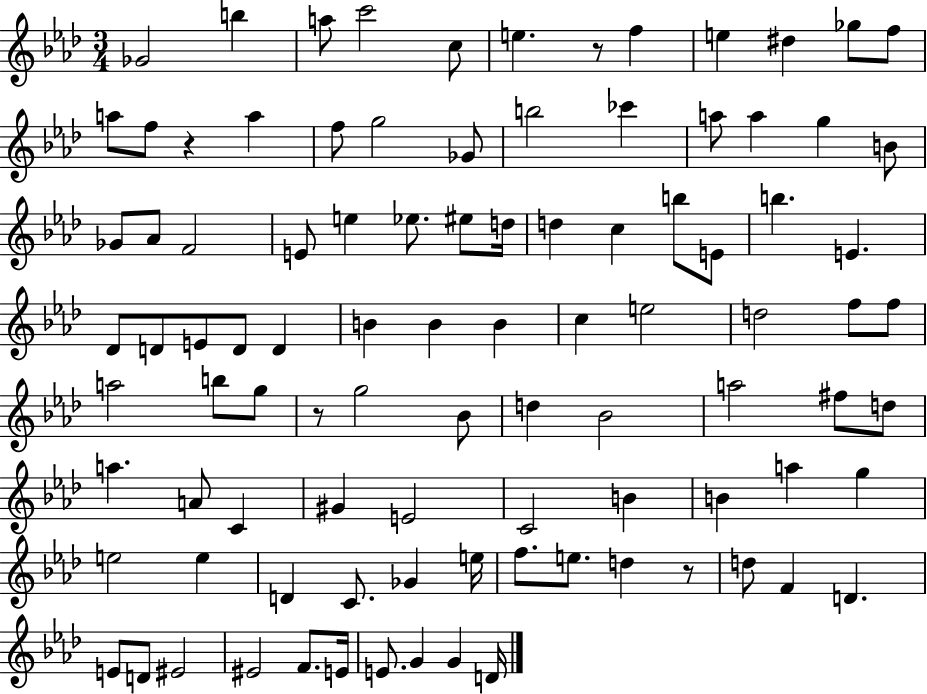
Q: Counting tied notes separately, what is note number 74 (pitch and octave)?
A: C4